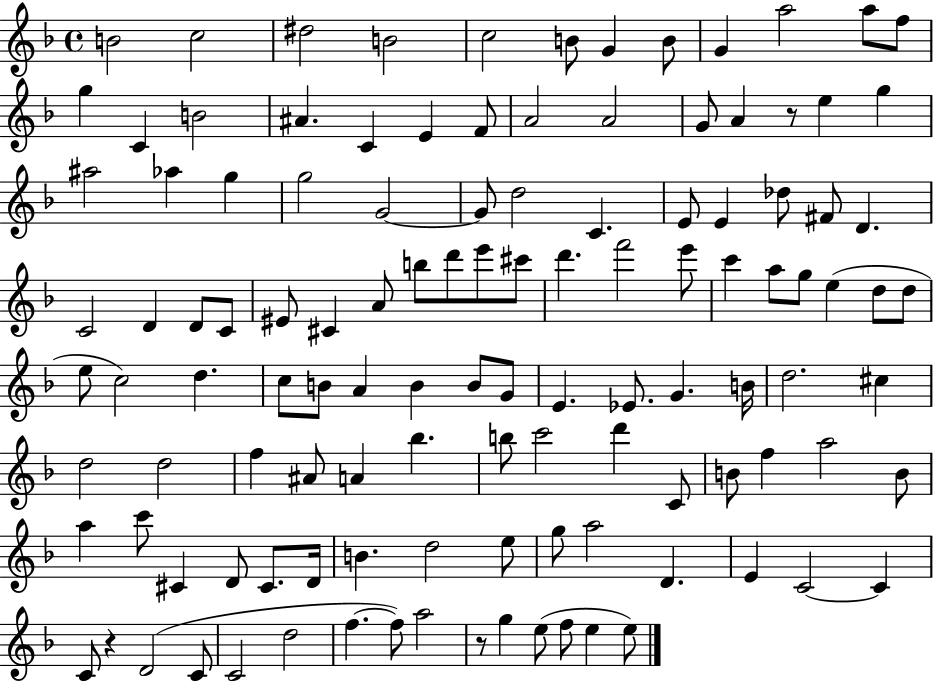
{
  \clef treble
  \time 4/4
  \defaultTimeSignature
  \key f \major
  b'2 c''2 | dis''2 b'2 | c''2 b'8 g'4 b'8 | g'4 a''2 a''8 f''8 | \break g''4 c'4 b'2 | ais'4. c'4 e'4 f'8 | a'2 a'2 | g'8 a'4 r8 e''4 g''4 | \break ais''2 aes''4 g''4 | g''2 g'2~ | g'8 d''2 c'4. | e'8 e'4 des''8 fis'8 d'4. | \break c'2 d'4 d'8 c'8 | eis'8 cis'4 a'8 b''8 d'''8 e'''8 cis'''8 | d'''4. f'''2 e'''8 | c'''4 a''8 g''8 e''4( d''8 d''8 | \break e''8 c''2) d''4. | c''8 b'8 a'4 b'4 b'8 g'8 | e'4. ees'8. g'4. b'16 | d''2. cis''4 | \break d''2 d''2 | f''4 ais'8 a'4 bes''4. | b''8 c'''2 d'''4 c'8 | b'8 f''4 a''2 b'8 | \break a''4 c'''8 cis'4 d'8 cis'8. d'16 | b'4. d''2 e''8 | g''8 a''2 d'4. | e'4 c'2~ c'4 | \break c'8 r4 d'2( c'8 | c'2 d''2 | f''4.~ f''8) a''2 | r8 g''4 e''8( f''8 e''4 e''8) | \break \bar "|."
}